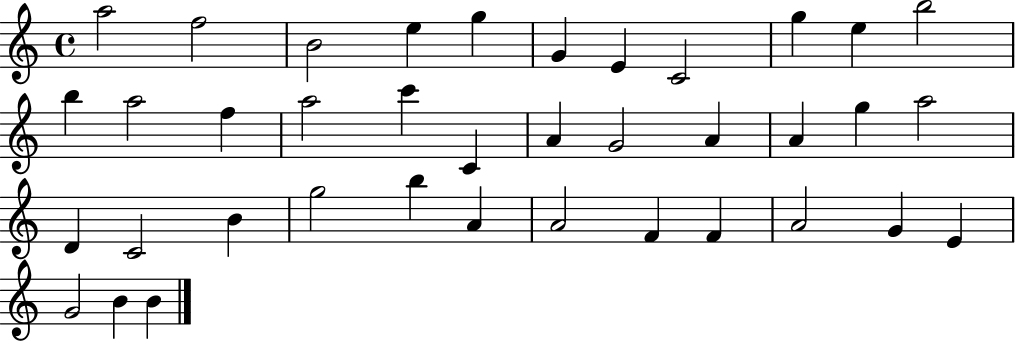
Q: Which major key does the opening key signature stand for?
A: C major